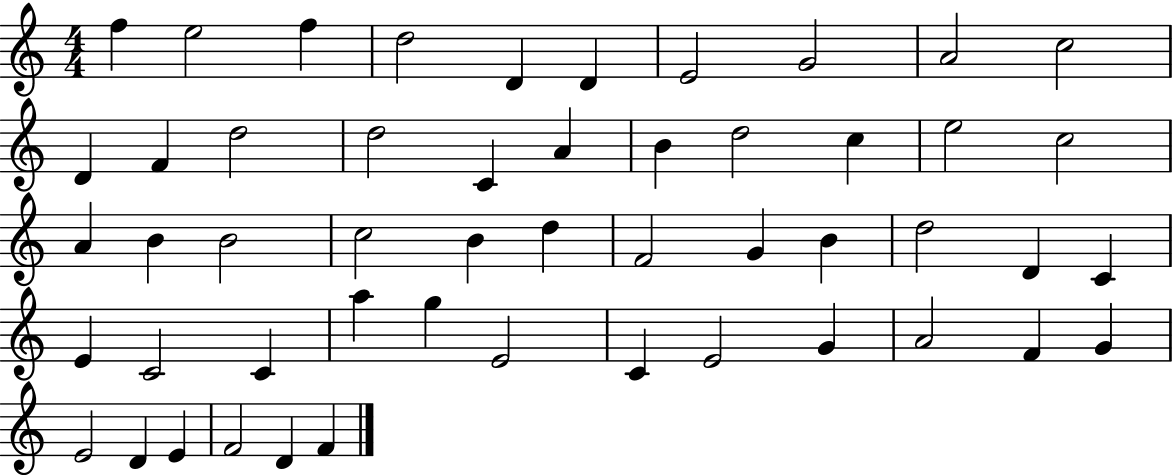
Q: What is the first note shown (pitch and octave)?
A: F5